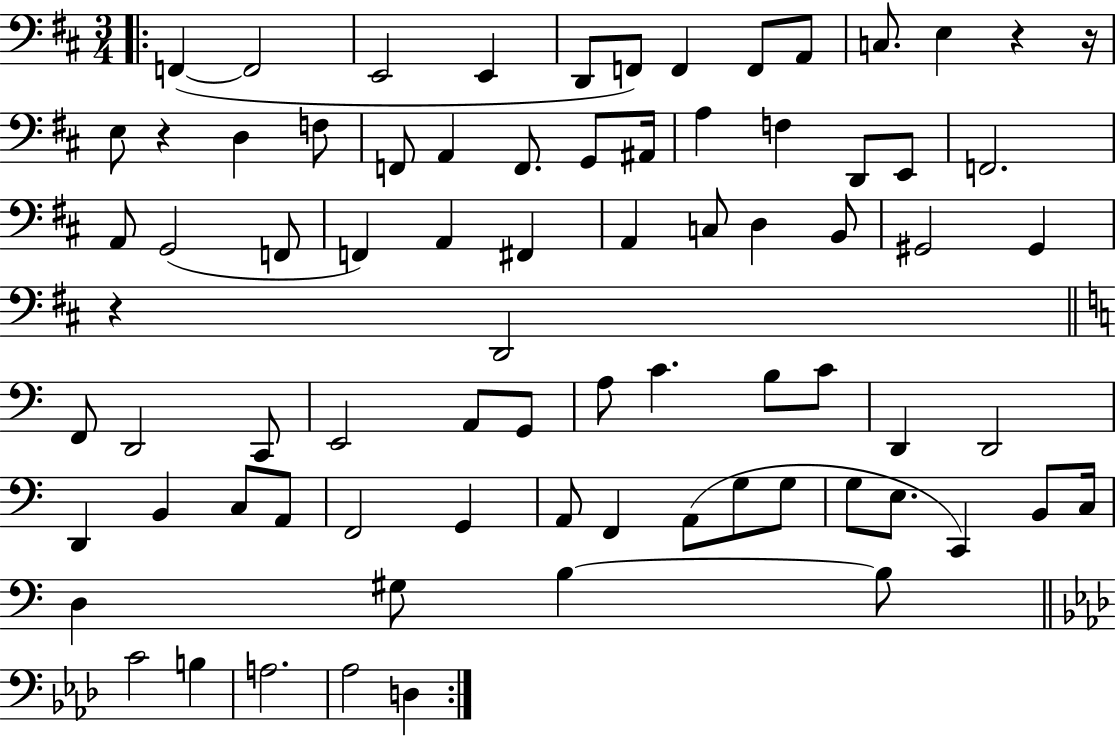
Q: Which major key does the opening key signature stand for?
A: D major